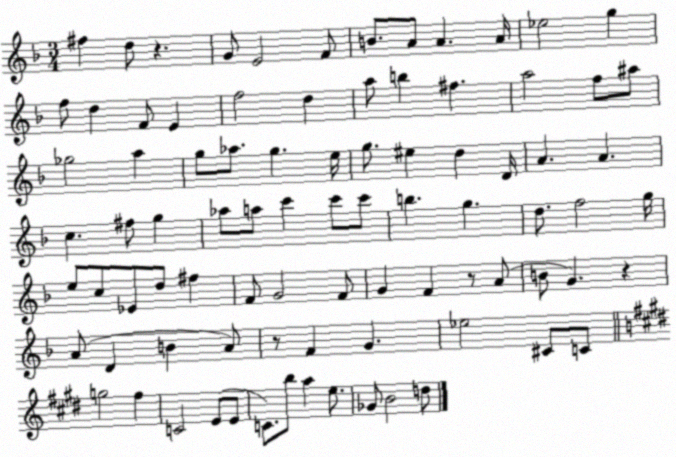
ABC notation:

X:1
T:
M:3/4
L:1/8
K:F
^f2 d z3 | G E4 F | =B3/2 A A3 A/2 | _e4 g2 |
f d2 F E2 | f4 d2 | a =b2 ^f3 | a4 f ^a |
_g4 a2 | g _a3/2 g3 e/2 | g3/2 ^e2 d2 D/2 | A3 A3 |
c3 ^f g2 | _a =a c'2 c' c' | =b3 g3 | d3/2 f4 g/2 |
e c _E d ^f2 | F G4 F | G2 F2 z (A | =B G3) z2 |
(A D2 =B2 A) | z F2 G3 | _e4 ^C =C ||
K:E
=g4 f2 | =C4 (E E | =C3/2) b a2 e3/2 | _G B4 =d |]